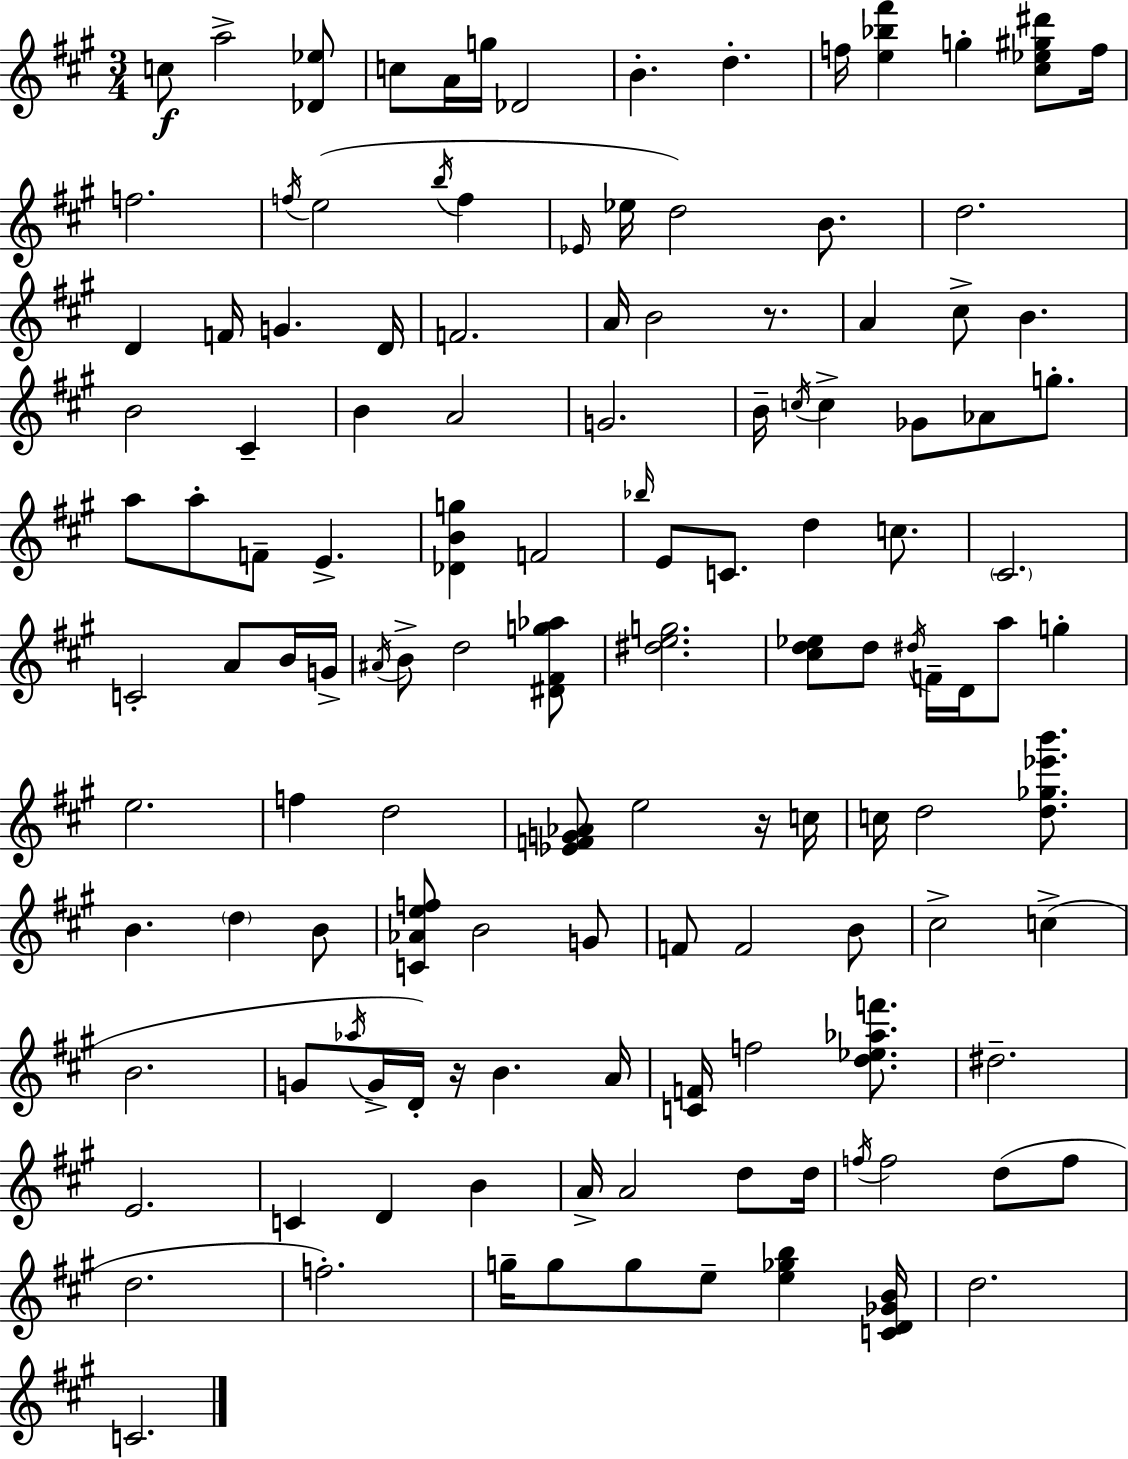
{
  \clef treble
  \numericTimeSignature
  \time 3/4
  \key a \major
  c''8\f a''2-> <des' ees''>8 | c''8 a'16 g''16 des'2 | b'4.-. d''4.-. | f''16 <e'' bes'' fis'''>4 g''4-. <cis'' ees'' gis'' dis'''>8 f''16 | \break f''2. | \acciaccatura { f''16 } e''2( \acciaccatura { b''16 } f''4 | \grace { ees'16 } ees''16 d''2) b'8. | d''2. | \break d'4 f'16 g'4. d'16 | f'2. | a'16 b'2 r8. | a'4 cis''8-> b'4. | \break b'2 cis'4-- | b'4 a'2 | g'2. | b'16-- \acciaccatura { c''16 } c''4-> ges'8 aes'8 g''8.-. | \break a''8 a''8-. f'8-- e'4.-> | <des' b' g''>4 f'2 | \grace { bes''16 } e'8 c'8. d''4 c''8. | \parenthesize cis'2. | \break c'2-. a'8 b'16 g'16-> | \acciaccatura { ais'16 } b'8-> d''2 <dis' fis' g'' aes''>8 | <dis'' e'' g''>2. | <cis'' d'' ees''>8 d''8 \acciaccatura { dis''16 } f'16-- d'16 a''8 g''4-. | \break e''2. | f''4 d''2 | <ees' f' g' aes'>8 e''2 r16 c''16 | c''16 d''2 <d'' ges'' ees''' b'''>8. | \break b'4. \parenthesize d''4 b'8 | <c' aes' e'' f''>8 b'2 g'8 | f'8 f'2 b'8 | cis''2-> c''4->( | \break b'2. | g'8 \acciaccatura { aes''16 } g'16-> d'16-.) r16 b'4. a'16 | <c' f'>16 f''2 <d'' ees'' aes'' f'''>8. | dis''2.-- | \break e'2. | c'4 d'4 b'4 | a'16-> a'2 d''8 d''16 | \acciaccatura { f''16 } f''2 d''8( f''8 | \break d''2. | f''2.-.) | g''16-- g''8 g''8 e''8-- <e'' ges'' b''>4 <c' d' ges' b'>16 | d''2. | \break c'2. | \bar "|."
}